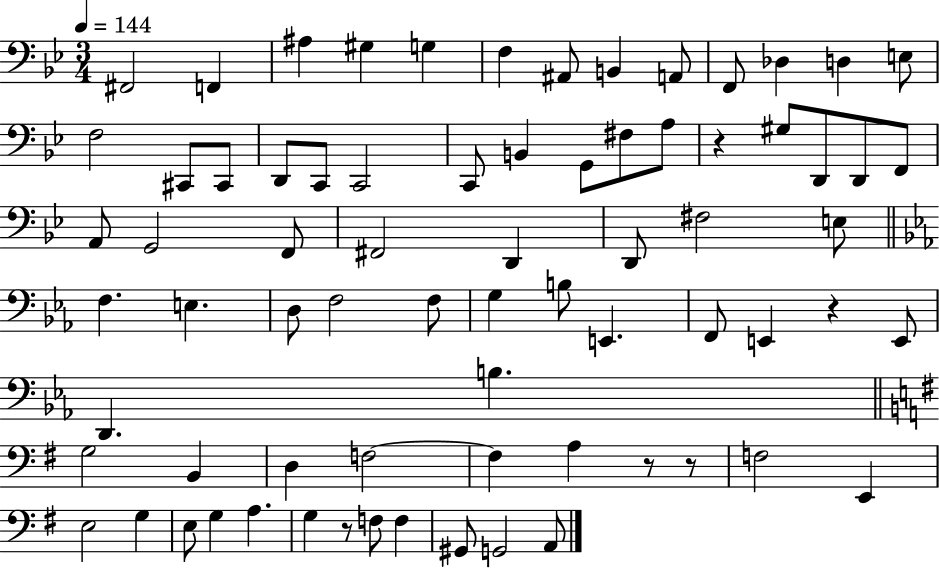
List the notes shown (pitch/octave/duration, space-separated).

F#2/h F2/q A#3/q G#3/q G3/q F3/q A#2/e B2/q A2/e F2/e Db3/q D3/q E3/e F3/h C#2/e C#2/e D2/e C2/e C2/h C2/e B2/q G2/e F#3/e A3/e R/q G#3/e D2/e D2/e F2/e A2/e G2/h F2/e F#2/h D2/q D2/e F#3/h E3/e F3/q. E3/q. D3/e F3/h F3/e G3/q B3/e E2/q. F2/e E2/q R/q E2/e D2/q. B3/q. G3/h B2/q D3/q F3/h F3/q A3/q R/e R/e F3/h E2/q E3/h G3/q E3/e G3/q A3/q. G3/q R/e F3/e F3/q G#2/e G2/h A2/e